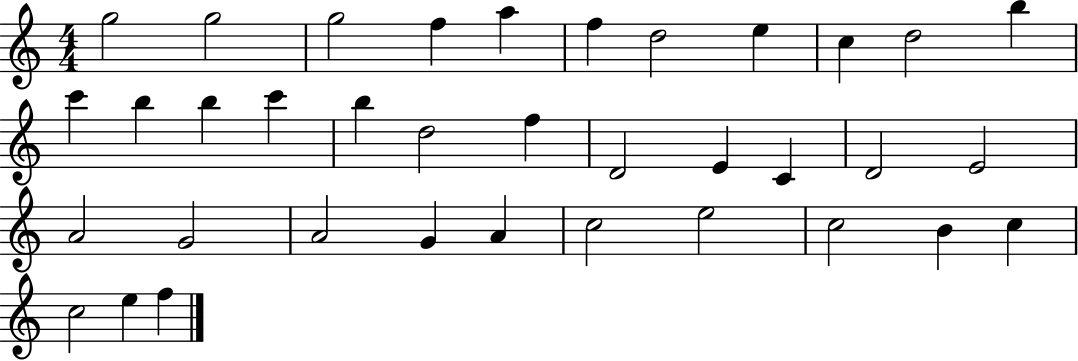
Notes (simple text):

G5/h G5/h G5/h F5/q A5/q F5/q D5/h E5/q C5/q D5/h B5/q C6/q B5/q B5/q C6/q B5/q D5/h F5/q D4/h E4/q C4/q D4/h E4/h A4/h G4/h A4/h G4/q A4/q C5/h E5/h C5/h B4/q C5/q C5/h E5/q F5/q